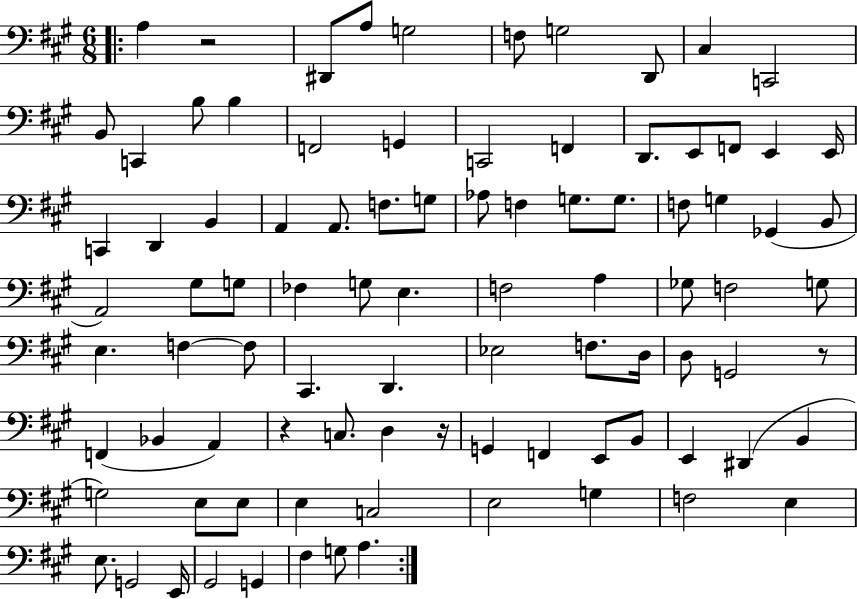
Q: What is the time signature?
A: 6/8